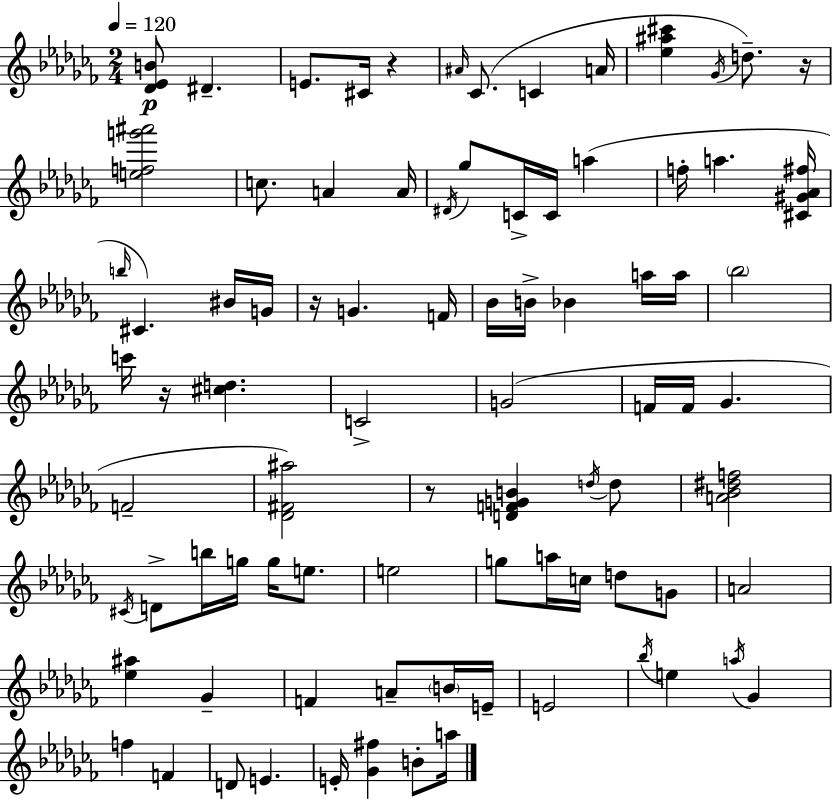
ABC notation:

X:1
T:
M:2/4
L:1/8
Q:1/4=120
K:Abm
!p![DE=B] !tenuto!^D3 | =E3/2 ^C/2 z2 | {^A/2} (C3/2 =C2 =A/2 | [e^a^c']2 {/G/2} !tenuto!=d3/2) z/2 |
[=e=f=g'^a']4 | =c3/2 =A2 =A/2 | {/^D/2} g !accent!=C/2 =C/2 (=a2 | .=f/2 =a3 [^C^G_A^f]/2 |
{=b/2} ^C3) ^B/2 =G/2 | z/2 =G3 =F/2 | B/2 !accent!=B/2 _B2 =a/2 =a/2 | b4 |
=c'/2 z/2 [^c=d]3 | !accent!=C4 | (=G4 | =F/2 =F/2 G3 |
!tenuto!=F4 | [D^F^a]4) | z [=D=F=G=B]2 {/=d/2} =d | [=AB^d=f]4 |
{/^C/2} !accent!=D =b/2 =g/2 =g/2 =e3/2 | =e4 | =g =a/2 =c/2 =d =G | =A4 |
[e^a]2 !tenuto!G2 | =F2 !tenuto!=A =B/2 !tenuto!=E/2 | =E4 | {/b/2} =e2 {/=a/2} G2 |
=f2 =F2 | =D =E3 | .=E/2 [G^f]2 .=B =a/2 |]